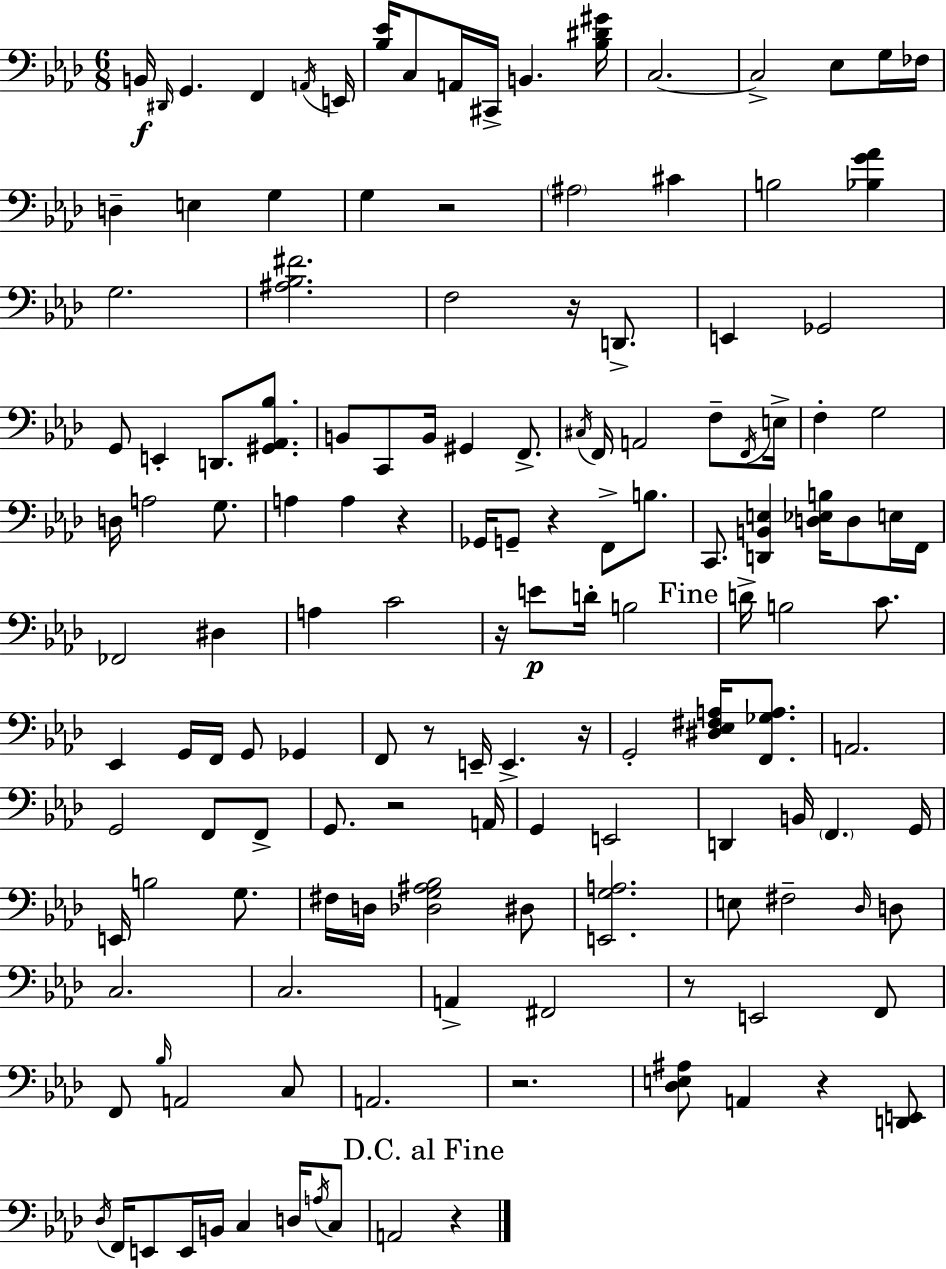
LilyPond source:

{
  \clef bass
  \numericTimeSignature
  \time 6/8
  \key aes \major
  b,16\f \grace { dis,16 } g,4. f,4 \acciaccatura { a,16 } e,16 | <bes ees'>16 c8 a,16 cis,16-> b,4. <bes dis' gis'>16 | c2.~ | c2-> ees8 g16 fes16 | \break d4-- e4 g4 | g4 r2 | \parenthesize ais2 cis'4 | b2 <bes g' aes'>4 | \break g2. | <ais bes fis'>2. | f2 r16 d,8.-> | e,4 ges,2 | \break g,8 e,4-. d,8. <gis, aes, bes>8. | b,8 c,8 b,16 gis,4 f,8.-> | \acciaccatura { cis16 } f,16 a,2 f8-- \acciaccatura { f,16 } e16-> | f4-. g2 | \break d16 a2 g8. | a4 a4 r4 | ges,16 g,8-- r4 f,8-> b8. | c,8. <d, b, e>4 <d ees b>16 d8 e16 f,16 | \break fes,2 dis4 | a4 c'2 | r16 e'8\p d'16-. b2 | \once \override Score.RehearsalMark.break-visibility = #begin-of-line-invisible \once \override Score.RehearsalMark.self-alignment-X = #RIGHT \mark "Fine" d'16-> b2 c'8. | \break ees,4 g,16 f,16 g,8 ges,4 | f,8 r8 e,16-- e,4.-> r16 | g,2-. <dis ees fis a>16 <f, ges a>8. | a,2. | \break g,2 f,8 f,8-> | g,8. r2 a,16 | g,4 e,2 | d,4 b,16 \parenthesize f,4. g,16 | \break e,16 b2 g8. | fis16 d16 <des g ais bes>2 dis8 | <e, g a>2. | e8 fis2-- \grace { des16 } d8 | \break c2. | c2. | a,4-> fis,2 | r8 e,2 f,8 | \break f,8 \grace { bes16 } a,2 c8 | a,2. | r2. | <des e ais>8 a,4 r4 <d, e,>8 | \break \acciaccatura { des16 } f,16 e,8 e,16 b,16 c4 d16 \acciaccatura { a16 } c8 | a,2 r4 | \once \override Score.RehearsalMark.break-visibility = #begin-of-line-invisible \once \override Score.RehearsalMark.self-alignment-X = #RIGHT \mark "D.C. al Fine" \bar "|."
}